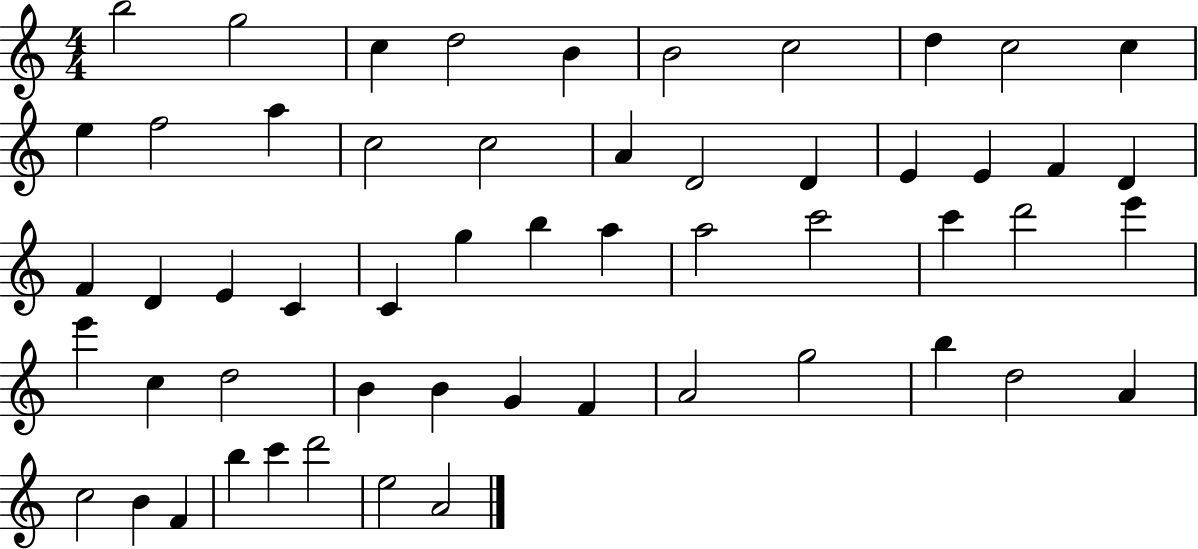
{
  \clef treble
  \numericTimeSignature
  \time 4/4
  \key c \major
  b''2 g''2 | c''4 d''2 b'4 | b'2 c''2 | d''4 c''2 c''4 | \break e''4 f''2 a''4 | c''2 c''2 | a'4 d'2 d'4 | e'4 e'4 f'4 d'4 | \break f'4 d'4 e'4 c'4 | c'4 g''4 b''4 a''4 | a''2 c'''2 | c'''4 d'''2 e'''4 | \break e'''4 c''4 d''2 | b'4 b'4 g'4 f'4 | a'2 g''2 | b''4 d''2 a'4 | \break c''2 b'4 f'4 | b''4 c'''4 d'''2 | e''2 a'2 | \bar "|."
}